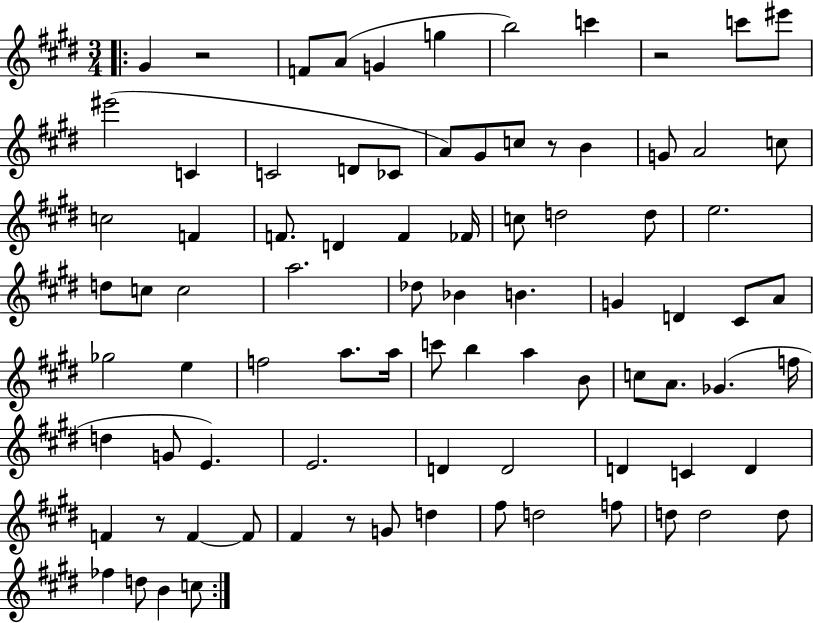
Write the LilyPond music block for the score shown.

{
  \clef treble
  \numericTimeSignature
  \time 3/4
  \key e \major
  \repeat volta 2 { \bar ".|:" gis'4 r2 | f'8 a'8( g'4 g''4 | b''2) c'''4 | r2 c'''8 eis'''8 | \break eis'''2( c'4 | c'2 d'8 ces'8 | a'8) gis'8 c''8 r8 b'4 | g'8 a'2 c''8 | \break c''2 f'4 | f'8. d'4 f'4 fes'16 | c''8 d''2 d''8 | e''2. | \break d''8 c''8 c''2 | a''2. | des''8 bes'4 b'4. | g'4 d'4 cis'8 a'8 | \break ges''2 e''4 | f''2 a''8. a''16 | c'''8 b''4 a''4 b'8 | c''8 a'8. ges'4.( f''16 | \break d''4 g'8 e'4.) | e'2. | d'4 d'2 | d'4 c'4 d'4 | \break f'4 r8 f'4~ f'8 | fis'4 r8 g'8 d''4 | fis''8 d''2 f''8 | d''8 d''2 d''8 | \break fes''4 d''8 b'4 c''8 | }
}